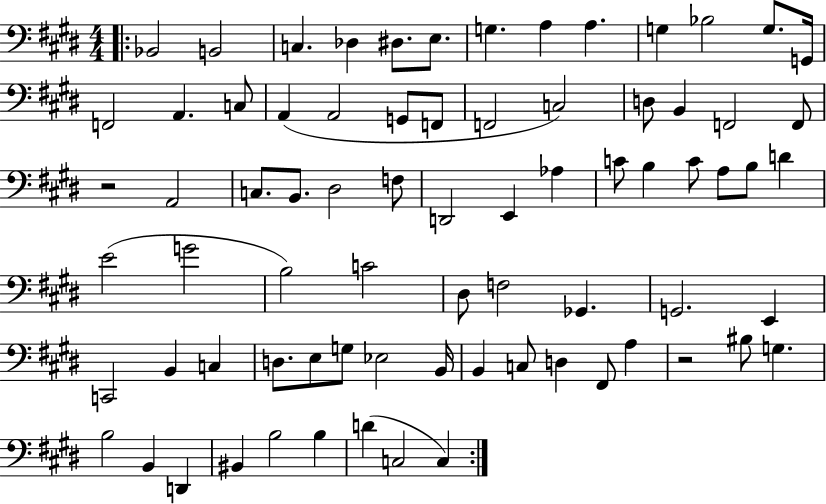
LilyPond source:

{
  \clef bass
  \numericTimeSignature
  \time 4/4
  \key e \major
  \repeat volta 2 { \bar ".|:" bes,2 b,2 | c4. des4 dis8. e8. | g4. a4 a4. | g4 bes2 g8. g,16 | \break f,2 a,4. c8 | a,4( a,2 g,8 f,8 | f,2 c2) | d8 b,4 f,2 f,8 | \break r2 a,2 | c8. b,8. dis2 f8 | d,2 e,4 aes4 | c'8 b4 c'8 a8 b8 d'4 | \break e'2( g'2 | b2) c'2 | dis8 f2 ges,4. | g,2. e,4 | \break c,2 b,4 c4 | d8. e8 g8 ees2 b,16 | b,4 c8 d4 fis,8 a4 | r2 bis8 g4. | \break b2 b,4 d,4 | bis,4 b2 b4 | d'4( c2 c4) | }
}